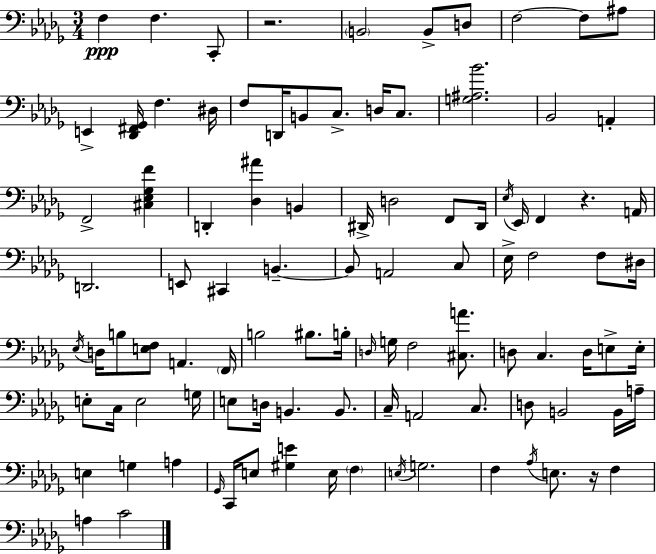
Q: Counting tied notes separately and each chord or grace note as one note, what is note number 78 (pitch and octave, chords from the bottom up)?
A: B2